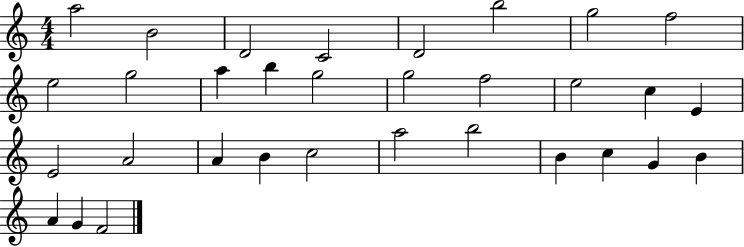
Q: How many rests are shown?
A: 0